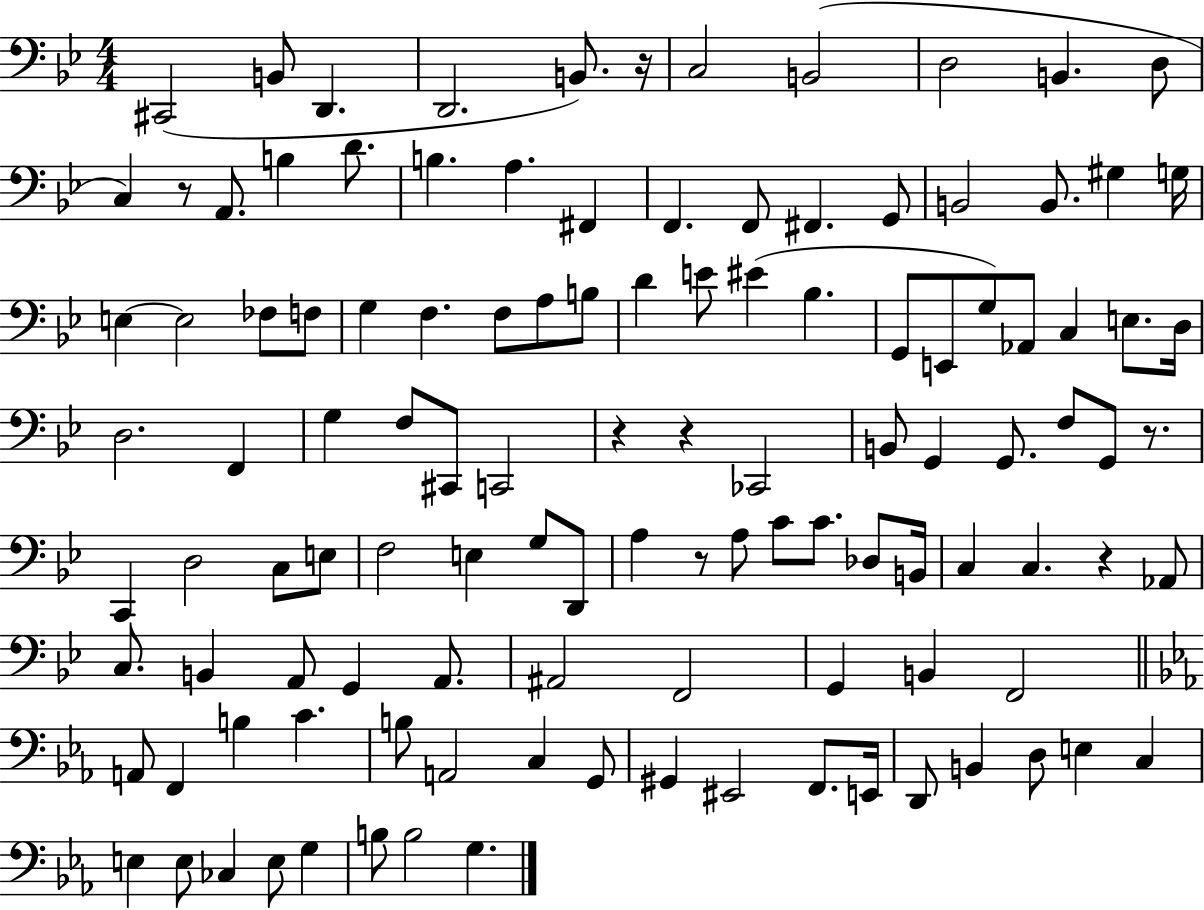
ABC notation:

X:1
T:
M:4/4
L:1/8
K:Bb clef=bass
(^C,,4 =B,, D,,3 | D,,6 =B,,3/2) z/2 | C,4 (=B,,4 | D,4 =B,,3 D, |
C,2) z A,,3/2 =B,2 D3/2 | =B,3 A,3 ^F,,2 | F,,3 F,, ^F,,3 G,, | =B,,4 =B,,3/2 ^G,2 =G,/2 |
=E,2- =E,4 _F, =F, | G,2 F,3 F, A, =B, | D2 =E (^E2 B,3 | G,, =E,, G,) _A,, C,2 =E,3/2 D,/2 |
D,6 F,,2 | G,2 F, ^C,, =C,,4 | z2 z2 _C,,4 | =B,, G,,2 G,,3/2 F, G,, z3/2 |
C,,2 D,4 C, =E, | F,4 =E,2 G, D,, | A,2 z A, C C3/2 _D, =B,,/2 | C,2 C,3 z2 _A,, |
C,3/2 =B,,2 A,, G,,2 A,,3/2 | ^A,,4 F,,4 | G,,2 =B,,2 F,,4 ||
K:Eb clef=bass
=A,, F,,2 =B,2 C3 | =B, =A,,4 C,2 G,, | ^G,,2 ^E,,4 F,,3/2 =E,,/2 | D,, =B,,2 D, =E,2 C,2 |
=E,2 =E, _C,2 =E, G,2 | =B, =B,4 G,3 |]